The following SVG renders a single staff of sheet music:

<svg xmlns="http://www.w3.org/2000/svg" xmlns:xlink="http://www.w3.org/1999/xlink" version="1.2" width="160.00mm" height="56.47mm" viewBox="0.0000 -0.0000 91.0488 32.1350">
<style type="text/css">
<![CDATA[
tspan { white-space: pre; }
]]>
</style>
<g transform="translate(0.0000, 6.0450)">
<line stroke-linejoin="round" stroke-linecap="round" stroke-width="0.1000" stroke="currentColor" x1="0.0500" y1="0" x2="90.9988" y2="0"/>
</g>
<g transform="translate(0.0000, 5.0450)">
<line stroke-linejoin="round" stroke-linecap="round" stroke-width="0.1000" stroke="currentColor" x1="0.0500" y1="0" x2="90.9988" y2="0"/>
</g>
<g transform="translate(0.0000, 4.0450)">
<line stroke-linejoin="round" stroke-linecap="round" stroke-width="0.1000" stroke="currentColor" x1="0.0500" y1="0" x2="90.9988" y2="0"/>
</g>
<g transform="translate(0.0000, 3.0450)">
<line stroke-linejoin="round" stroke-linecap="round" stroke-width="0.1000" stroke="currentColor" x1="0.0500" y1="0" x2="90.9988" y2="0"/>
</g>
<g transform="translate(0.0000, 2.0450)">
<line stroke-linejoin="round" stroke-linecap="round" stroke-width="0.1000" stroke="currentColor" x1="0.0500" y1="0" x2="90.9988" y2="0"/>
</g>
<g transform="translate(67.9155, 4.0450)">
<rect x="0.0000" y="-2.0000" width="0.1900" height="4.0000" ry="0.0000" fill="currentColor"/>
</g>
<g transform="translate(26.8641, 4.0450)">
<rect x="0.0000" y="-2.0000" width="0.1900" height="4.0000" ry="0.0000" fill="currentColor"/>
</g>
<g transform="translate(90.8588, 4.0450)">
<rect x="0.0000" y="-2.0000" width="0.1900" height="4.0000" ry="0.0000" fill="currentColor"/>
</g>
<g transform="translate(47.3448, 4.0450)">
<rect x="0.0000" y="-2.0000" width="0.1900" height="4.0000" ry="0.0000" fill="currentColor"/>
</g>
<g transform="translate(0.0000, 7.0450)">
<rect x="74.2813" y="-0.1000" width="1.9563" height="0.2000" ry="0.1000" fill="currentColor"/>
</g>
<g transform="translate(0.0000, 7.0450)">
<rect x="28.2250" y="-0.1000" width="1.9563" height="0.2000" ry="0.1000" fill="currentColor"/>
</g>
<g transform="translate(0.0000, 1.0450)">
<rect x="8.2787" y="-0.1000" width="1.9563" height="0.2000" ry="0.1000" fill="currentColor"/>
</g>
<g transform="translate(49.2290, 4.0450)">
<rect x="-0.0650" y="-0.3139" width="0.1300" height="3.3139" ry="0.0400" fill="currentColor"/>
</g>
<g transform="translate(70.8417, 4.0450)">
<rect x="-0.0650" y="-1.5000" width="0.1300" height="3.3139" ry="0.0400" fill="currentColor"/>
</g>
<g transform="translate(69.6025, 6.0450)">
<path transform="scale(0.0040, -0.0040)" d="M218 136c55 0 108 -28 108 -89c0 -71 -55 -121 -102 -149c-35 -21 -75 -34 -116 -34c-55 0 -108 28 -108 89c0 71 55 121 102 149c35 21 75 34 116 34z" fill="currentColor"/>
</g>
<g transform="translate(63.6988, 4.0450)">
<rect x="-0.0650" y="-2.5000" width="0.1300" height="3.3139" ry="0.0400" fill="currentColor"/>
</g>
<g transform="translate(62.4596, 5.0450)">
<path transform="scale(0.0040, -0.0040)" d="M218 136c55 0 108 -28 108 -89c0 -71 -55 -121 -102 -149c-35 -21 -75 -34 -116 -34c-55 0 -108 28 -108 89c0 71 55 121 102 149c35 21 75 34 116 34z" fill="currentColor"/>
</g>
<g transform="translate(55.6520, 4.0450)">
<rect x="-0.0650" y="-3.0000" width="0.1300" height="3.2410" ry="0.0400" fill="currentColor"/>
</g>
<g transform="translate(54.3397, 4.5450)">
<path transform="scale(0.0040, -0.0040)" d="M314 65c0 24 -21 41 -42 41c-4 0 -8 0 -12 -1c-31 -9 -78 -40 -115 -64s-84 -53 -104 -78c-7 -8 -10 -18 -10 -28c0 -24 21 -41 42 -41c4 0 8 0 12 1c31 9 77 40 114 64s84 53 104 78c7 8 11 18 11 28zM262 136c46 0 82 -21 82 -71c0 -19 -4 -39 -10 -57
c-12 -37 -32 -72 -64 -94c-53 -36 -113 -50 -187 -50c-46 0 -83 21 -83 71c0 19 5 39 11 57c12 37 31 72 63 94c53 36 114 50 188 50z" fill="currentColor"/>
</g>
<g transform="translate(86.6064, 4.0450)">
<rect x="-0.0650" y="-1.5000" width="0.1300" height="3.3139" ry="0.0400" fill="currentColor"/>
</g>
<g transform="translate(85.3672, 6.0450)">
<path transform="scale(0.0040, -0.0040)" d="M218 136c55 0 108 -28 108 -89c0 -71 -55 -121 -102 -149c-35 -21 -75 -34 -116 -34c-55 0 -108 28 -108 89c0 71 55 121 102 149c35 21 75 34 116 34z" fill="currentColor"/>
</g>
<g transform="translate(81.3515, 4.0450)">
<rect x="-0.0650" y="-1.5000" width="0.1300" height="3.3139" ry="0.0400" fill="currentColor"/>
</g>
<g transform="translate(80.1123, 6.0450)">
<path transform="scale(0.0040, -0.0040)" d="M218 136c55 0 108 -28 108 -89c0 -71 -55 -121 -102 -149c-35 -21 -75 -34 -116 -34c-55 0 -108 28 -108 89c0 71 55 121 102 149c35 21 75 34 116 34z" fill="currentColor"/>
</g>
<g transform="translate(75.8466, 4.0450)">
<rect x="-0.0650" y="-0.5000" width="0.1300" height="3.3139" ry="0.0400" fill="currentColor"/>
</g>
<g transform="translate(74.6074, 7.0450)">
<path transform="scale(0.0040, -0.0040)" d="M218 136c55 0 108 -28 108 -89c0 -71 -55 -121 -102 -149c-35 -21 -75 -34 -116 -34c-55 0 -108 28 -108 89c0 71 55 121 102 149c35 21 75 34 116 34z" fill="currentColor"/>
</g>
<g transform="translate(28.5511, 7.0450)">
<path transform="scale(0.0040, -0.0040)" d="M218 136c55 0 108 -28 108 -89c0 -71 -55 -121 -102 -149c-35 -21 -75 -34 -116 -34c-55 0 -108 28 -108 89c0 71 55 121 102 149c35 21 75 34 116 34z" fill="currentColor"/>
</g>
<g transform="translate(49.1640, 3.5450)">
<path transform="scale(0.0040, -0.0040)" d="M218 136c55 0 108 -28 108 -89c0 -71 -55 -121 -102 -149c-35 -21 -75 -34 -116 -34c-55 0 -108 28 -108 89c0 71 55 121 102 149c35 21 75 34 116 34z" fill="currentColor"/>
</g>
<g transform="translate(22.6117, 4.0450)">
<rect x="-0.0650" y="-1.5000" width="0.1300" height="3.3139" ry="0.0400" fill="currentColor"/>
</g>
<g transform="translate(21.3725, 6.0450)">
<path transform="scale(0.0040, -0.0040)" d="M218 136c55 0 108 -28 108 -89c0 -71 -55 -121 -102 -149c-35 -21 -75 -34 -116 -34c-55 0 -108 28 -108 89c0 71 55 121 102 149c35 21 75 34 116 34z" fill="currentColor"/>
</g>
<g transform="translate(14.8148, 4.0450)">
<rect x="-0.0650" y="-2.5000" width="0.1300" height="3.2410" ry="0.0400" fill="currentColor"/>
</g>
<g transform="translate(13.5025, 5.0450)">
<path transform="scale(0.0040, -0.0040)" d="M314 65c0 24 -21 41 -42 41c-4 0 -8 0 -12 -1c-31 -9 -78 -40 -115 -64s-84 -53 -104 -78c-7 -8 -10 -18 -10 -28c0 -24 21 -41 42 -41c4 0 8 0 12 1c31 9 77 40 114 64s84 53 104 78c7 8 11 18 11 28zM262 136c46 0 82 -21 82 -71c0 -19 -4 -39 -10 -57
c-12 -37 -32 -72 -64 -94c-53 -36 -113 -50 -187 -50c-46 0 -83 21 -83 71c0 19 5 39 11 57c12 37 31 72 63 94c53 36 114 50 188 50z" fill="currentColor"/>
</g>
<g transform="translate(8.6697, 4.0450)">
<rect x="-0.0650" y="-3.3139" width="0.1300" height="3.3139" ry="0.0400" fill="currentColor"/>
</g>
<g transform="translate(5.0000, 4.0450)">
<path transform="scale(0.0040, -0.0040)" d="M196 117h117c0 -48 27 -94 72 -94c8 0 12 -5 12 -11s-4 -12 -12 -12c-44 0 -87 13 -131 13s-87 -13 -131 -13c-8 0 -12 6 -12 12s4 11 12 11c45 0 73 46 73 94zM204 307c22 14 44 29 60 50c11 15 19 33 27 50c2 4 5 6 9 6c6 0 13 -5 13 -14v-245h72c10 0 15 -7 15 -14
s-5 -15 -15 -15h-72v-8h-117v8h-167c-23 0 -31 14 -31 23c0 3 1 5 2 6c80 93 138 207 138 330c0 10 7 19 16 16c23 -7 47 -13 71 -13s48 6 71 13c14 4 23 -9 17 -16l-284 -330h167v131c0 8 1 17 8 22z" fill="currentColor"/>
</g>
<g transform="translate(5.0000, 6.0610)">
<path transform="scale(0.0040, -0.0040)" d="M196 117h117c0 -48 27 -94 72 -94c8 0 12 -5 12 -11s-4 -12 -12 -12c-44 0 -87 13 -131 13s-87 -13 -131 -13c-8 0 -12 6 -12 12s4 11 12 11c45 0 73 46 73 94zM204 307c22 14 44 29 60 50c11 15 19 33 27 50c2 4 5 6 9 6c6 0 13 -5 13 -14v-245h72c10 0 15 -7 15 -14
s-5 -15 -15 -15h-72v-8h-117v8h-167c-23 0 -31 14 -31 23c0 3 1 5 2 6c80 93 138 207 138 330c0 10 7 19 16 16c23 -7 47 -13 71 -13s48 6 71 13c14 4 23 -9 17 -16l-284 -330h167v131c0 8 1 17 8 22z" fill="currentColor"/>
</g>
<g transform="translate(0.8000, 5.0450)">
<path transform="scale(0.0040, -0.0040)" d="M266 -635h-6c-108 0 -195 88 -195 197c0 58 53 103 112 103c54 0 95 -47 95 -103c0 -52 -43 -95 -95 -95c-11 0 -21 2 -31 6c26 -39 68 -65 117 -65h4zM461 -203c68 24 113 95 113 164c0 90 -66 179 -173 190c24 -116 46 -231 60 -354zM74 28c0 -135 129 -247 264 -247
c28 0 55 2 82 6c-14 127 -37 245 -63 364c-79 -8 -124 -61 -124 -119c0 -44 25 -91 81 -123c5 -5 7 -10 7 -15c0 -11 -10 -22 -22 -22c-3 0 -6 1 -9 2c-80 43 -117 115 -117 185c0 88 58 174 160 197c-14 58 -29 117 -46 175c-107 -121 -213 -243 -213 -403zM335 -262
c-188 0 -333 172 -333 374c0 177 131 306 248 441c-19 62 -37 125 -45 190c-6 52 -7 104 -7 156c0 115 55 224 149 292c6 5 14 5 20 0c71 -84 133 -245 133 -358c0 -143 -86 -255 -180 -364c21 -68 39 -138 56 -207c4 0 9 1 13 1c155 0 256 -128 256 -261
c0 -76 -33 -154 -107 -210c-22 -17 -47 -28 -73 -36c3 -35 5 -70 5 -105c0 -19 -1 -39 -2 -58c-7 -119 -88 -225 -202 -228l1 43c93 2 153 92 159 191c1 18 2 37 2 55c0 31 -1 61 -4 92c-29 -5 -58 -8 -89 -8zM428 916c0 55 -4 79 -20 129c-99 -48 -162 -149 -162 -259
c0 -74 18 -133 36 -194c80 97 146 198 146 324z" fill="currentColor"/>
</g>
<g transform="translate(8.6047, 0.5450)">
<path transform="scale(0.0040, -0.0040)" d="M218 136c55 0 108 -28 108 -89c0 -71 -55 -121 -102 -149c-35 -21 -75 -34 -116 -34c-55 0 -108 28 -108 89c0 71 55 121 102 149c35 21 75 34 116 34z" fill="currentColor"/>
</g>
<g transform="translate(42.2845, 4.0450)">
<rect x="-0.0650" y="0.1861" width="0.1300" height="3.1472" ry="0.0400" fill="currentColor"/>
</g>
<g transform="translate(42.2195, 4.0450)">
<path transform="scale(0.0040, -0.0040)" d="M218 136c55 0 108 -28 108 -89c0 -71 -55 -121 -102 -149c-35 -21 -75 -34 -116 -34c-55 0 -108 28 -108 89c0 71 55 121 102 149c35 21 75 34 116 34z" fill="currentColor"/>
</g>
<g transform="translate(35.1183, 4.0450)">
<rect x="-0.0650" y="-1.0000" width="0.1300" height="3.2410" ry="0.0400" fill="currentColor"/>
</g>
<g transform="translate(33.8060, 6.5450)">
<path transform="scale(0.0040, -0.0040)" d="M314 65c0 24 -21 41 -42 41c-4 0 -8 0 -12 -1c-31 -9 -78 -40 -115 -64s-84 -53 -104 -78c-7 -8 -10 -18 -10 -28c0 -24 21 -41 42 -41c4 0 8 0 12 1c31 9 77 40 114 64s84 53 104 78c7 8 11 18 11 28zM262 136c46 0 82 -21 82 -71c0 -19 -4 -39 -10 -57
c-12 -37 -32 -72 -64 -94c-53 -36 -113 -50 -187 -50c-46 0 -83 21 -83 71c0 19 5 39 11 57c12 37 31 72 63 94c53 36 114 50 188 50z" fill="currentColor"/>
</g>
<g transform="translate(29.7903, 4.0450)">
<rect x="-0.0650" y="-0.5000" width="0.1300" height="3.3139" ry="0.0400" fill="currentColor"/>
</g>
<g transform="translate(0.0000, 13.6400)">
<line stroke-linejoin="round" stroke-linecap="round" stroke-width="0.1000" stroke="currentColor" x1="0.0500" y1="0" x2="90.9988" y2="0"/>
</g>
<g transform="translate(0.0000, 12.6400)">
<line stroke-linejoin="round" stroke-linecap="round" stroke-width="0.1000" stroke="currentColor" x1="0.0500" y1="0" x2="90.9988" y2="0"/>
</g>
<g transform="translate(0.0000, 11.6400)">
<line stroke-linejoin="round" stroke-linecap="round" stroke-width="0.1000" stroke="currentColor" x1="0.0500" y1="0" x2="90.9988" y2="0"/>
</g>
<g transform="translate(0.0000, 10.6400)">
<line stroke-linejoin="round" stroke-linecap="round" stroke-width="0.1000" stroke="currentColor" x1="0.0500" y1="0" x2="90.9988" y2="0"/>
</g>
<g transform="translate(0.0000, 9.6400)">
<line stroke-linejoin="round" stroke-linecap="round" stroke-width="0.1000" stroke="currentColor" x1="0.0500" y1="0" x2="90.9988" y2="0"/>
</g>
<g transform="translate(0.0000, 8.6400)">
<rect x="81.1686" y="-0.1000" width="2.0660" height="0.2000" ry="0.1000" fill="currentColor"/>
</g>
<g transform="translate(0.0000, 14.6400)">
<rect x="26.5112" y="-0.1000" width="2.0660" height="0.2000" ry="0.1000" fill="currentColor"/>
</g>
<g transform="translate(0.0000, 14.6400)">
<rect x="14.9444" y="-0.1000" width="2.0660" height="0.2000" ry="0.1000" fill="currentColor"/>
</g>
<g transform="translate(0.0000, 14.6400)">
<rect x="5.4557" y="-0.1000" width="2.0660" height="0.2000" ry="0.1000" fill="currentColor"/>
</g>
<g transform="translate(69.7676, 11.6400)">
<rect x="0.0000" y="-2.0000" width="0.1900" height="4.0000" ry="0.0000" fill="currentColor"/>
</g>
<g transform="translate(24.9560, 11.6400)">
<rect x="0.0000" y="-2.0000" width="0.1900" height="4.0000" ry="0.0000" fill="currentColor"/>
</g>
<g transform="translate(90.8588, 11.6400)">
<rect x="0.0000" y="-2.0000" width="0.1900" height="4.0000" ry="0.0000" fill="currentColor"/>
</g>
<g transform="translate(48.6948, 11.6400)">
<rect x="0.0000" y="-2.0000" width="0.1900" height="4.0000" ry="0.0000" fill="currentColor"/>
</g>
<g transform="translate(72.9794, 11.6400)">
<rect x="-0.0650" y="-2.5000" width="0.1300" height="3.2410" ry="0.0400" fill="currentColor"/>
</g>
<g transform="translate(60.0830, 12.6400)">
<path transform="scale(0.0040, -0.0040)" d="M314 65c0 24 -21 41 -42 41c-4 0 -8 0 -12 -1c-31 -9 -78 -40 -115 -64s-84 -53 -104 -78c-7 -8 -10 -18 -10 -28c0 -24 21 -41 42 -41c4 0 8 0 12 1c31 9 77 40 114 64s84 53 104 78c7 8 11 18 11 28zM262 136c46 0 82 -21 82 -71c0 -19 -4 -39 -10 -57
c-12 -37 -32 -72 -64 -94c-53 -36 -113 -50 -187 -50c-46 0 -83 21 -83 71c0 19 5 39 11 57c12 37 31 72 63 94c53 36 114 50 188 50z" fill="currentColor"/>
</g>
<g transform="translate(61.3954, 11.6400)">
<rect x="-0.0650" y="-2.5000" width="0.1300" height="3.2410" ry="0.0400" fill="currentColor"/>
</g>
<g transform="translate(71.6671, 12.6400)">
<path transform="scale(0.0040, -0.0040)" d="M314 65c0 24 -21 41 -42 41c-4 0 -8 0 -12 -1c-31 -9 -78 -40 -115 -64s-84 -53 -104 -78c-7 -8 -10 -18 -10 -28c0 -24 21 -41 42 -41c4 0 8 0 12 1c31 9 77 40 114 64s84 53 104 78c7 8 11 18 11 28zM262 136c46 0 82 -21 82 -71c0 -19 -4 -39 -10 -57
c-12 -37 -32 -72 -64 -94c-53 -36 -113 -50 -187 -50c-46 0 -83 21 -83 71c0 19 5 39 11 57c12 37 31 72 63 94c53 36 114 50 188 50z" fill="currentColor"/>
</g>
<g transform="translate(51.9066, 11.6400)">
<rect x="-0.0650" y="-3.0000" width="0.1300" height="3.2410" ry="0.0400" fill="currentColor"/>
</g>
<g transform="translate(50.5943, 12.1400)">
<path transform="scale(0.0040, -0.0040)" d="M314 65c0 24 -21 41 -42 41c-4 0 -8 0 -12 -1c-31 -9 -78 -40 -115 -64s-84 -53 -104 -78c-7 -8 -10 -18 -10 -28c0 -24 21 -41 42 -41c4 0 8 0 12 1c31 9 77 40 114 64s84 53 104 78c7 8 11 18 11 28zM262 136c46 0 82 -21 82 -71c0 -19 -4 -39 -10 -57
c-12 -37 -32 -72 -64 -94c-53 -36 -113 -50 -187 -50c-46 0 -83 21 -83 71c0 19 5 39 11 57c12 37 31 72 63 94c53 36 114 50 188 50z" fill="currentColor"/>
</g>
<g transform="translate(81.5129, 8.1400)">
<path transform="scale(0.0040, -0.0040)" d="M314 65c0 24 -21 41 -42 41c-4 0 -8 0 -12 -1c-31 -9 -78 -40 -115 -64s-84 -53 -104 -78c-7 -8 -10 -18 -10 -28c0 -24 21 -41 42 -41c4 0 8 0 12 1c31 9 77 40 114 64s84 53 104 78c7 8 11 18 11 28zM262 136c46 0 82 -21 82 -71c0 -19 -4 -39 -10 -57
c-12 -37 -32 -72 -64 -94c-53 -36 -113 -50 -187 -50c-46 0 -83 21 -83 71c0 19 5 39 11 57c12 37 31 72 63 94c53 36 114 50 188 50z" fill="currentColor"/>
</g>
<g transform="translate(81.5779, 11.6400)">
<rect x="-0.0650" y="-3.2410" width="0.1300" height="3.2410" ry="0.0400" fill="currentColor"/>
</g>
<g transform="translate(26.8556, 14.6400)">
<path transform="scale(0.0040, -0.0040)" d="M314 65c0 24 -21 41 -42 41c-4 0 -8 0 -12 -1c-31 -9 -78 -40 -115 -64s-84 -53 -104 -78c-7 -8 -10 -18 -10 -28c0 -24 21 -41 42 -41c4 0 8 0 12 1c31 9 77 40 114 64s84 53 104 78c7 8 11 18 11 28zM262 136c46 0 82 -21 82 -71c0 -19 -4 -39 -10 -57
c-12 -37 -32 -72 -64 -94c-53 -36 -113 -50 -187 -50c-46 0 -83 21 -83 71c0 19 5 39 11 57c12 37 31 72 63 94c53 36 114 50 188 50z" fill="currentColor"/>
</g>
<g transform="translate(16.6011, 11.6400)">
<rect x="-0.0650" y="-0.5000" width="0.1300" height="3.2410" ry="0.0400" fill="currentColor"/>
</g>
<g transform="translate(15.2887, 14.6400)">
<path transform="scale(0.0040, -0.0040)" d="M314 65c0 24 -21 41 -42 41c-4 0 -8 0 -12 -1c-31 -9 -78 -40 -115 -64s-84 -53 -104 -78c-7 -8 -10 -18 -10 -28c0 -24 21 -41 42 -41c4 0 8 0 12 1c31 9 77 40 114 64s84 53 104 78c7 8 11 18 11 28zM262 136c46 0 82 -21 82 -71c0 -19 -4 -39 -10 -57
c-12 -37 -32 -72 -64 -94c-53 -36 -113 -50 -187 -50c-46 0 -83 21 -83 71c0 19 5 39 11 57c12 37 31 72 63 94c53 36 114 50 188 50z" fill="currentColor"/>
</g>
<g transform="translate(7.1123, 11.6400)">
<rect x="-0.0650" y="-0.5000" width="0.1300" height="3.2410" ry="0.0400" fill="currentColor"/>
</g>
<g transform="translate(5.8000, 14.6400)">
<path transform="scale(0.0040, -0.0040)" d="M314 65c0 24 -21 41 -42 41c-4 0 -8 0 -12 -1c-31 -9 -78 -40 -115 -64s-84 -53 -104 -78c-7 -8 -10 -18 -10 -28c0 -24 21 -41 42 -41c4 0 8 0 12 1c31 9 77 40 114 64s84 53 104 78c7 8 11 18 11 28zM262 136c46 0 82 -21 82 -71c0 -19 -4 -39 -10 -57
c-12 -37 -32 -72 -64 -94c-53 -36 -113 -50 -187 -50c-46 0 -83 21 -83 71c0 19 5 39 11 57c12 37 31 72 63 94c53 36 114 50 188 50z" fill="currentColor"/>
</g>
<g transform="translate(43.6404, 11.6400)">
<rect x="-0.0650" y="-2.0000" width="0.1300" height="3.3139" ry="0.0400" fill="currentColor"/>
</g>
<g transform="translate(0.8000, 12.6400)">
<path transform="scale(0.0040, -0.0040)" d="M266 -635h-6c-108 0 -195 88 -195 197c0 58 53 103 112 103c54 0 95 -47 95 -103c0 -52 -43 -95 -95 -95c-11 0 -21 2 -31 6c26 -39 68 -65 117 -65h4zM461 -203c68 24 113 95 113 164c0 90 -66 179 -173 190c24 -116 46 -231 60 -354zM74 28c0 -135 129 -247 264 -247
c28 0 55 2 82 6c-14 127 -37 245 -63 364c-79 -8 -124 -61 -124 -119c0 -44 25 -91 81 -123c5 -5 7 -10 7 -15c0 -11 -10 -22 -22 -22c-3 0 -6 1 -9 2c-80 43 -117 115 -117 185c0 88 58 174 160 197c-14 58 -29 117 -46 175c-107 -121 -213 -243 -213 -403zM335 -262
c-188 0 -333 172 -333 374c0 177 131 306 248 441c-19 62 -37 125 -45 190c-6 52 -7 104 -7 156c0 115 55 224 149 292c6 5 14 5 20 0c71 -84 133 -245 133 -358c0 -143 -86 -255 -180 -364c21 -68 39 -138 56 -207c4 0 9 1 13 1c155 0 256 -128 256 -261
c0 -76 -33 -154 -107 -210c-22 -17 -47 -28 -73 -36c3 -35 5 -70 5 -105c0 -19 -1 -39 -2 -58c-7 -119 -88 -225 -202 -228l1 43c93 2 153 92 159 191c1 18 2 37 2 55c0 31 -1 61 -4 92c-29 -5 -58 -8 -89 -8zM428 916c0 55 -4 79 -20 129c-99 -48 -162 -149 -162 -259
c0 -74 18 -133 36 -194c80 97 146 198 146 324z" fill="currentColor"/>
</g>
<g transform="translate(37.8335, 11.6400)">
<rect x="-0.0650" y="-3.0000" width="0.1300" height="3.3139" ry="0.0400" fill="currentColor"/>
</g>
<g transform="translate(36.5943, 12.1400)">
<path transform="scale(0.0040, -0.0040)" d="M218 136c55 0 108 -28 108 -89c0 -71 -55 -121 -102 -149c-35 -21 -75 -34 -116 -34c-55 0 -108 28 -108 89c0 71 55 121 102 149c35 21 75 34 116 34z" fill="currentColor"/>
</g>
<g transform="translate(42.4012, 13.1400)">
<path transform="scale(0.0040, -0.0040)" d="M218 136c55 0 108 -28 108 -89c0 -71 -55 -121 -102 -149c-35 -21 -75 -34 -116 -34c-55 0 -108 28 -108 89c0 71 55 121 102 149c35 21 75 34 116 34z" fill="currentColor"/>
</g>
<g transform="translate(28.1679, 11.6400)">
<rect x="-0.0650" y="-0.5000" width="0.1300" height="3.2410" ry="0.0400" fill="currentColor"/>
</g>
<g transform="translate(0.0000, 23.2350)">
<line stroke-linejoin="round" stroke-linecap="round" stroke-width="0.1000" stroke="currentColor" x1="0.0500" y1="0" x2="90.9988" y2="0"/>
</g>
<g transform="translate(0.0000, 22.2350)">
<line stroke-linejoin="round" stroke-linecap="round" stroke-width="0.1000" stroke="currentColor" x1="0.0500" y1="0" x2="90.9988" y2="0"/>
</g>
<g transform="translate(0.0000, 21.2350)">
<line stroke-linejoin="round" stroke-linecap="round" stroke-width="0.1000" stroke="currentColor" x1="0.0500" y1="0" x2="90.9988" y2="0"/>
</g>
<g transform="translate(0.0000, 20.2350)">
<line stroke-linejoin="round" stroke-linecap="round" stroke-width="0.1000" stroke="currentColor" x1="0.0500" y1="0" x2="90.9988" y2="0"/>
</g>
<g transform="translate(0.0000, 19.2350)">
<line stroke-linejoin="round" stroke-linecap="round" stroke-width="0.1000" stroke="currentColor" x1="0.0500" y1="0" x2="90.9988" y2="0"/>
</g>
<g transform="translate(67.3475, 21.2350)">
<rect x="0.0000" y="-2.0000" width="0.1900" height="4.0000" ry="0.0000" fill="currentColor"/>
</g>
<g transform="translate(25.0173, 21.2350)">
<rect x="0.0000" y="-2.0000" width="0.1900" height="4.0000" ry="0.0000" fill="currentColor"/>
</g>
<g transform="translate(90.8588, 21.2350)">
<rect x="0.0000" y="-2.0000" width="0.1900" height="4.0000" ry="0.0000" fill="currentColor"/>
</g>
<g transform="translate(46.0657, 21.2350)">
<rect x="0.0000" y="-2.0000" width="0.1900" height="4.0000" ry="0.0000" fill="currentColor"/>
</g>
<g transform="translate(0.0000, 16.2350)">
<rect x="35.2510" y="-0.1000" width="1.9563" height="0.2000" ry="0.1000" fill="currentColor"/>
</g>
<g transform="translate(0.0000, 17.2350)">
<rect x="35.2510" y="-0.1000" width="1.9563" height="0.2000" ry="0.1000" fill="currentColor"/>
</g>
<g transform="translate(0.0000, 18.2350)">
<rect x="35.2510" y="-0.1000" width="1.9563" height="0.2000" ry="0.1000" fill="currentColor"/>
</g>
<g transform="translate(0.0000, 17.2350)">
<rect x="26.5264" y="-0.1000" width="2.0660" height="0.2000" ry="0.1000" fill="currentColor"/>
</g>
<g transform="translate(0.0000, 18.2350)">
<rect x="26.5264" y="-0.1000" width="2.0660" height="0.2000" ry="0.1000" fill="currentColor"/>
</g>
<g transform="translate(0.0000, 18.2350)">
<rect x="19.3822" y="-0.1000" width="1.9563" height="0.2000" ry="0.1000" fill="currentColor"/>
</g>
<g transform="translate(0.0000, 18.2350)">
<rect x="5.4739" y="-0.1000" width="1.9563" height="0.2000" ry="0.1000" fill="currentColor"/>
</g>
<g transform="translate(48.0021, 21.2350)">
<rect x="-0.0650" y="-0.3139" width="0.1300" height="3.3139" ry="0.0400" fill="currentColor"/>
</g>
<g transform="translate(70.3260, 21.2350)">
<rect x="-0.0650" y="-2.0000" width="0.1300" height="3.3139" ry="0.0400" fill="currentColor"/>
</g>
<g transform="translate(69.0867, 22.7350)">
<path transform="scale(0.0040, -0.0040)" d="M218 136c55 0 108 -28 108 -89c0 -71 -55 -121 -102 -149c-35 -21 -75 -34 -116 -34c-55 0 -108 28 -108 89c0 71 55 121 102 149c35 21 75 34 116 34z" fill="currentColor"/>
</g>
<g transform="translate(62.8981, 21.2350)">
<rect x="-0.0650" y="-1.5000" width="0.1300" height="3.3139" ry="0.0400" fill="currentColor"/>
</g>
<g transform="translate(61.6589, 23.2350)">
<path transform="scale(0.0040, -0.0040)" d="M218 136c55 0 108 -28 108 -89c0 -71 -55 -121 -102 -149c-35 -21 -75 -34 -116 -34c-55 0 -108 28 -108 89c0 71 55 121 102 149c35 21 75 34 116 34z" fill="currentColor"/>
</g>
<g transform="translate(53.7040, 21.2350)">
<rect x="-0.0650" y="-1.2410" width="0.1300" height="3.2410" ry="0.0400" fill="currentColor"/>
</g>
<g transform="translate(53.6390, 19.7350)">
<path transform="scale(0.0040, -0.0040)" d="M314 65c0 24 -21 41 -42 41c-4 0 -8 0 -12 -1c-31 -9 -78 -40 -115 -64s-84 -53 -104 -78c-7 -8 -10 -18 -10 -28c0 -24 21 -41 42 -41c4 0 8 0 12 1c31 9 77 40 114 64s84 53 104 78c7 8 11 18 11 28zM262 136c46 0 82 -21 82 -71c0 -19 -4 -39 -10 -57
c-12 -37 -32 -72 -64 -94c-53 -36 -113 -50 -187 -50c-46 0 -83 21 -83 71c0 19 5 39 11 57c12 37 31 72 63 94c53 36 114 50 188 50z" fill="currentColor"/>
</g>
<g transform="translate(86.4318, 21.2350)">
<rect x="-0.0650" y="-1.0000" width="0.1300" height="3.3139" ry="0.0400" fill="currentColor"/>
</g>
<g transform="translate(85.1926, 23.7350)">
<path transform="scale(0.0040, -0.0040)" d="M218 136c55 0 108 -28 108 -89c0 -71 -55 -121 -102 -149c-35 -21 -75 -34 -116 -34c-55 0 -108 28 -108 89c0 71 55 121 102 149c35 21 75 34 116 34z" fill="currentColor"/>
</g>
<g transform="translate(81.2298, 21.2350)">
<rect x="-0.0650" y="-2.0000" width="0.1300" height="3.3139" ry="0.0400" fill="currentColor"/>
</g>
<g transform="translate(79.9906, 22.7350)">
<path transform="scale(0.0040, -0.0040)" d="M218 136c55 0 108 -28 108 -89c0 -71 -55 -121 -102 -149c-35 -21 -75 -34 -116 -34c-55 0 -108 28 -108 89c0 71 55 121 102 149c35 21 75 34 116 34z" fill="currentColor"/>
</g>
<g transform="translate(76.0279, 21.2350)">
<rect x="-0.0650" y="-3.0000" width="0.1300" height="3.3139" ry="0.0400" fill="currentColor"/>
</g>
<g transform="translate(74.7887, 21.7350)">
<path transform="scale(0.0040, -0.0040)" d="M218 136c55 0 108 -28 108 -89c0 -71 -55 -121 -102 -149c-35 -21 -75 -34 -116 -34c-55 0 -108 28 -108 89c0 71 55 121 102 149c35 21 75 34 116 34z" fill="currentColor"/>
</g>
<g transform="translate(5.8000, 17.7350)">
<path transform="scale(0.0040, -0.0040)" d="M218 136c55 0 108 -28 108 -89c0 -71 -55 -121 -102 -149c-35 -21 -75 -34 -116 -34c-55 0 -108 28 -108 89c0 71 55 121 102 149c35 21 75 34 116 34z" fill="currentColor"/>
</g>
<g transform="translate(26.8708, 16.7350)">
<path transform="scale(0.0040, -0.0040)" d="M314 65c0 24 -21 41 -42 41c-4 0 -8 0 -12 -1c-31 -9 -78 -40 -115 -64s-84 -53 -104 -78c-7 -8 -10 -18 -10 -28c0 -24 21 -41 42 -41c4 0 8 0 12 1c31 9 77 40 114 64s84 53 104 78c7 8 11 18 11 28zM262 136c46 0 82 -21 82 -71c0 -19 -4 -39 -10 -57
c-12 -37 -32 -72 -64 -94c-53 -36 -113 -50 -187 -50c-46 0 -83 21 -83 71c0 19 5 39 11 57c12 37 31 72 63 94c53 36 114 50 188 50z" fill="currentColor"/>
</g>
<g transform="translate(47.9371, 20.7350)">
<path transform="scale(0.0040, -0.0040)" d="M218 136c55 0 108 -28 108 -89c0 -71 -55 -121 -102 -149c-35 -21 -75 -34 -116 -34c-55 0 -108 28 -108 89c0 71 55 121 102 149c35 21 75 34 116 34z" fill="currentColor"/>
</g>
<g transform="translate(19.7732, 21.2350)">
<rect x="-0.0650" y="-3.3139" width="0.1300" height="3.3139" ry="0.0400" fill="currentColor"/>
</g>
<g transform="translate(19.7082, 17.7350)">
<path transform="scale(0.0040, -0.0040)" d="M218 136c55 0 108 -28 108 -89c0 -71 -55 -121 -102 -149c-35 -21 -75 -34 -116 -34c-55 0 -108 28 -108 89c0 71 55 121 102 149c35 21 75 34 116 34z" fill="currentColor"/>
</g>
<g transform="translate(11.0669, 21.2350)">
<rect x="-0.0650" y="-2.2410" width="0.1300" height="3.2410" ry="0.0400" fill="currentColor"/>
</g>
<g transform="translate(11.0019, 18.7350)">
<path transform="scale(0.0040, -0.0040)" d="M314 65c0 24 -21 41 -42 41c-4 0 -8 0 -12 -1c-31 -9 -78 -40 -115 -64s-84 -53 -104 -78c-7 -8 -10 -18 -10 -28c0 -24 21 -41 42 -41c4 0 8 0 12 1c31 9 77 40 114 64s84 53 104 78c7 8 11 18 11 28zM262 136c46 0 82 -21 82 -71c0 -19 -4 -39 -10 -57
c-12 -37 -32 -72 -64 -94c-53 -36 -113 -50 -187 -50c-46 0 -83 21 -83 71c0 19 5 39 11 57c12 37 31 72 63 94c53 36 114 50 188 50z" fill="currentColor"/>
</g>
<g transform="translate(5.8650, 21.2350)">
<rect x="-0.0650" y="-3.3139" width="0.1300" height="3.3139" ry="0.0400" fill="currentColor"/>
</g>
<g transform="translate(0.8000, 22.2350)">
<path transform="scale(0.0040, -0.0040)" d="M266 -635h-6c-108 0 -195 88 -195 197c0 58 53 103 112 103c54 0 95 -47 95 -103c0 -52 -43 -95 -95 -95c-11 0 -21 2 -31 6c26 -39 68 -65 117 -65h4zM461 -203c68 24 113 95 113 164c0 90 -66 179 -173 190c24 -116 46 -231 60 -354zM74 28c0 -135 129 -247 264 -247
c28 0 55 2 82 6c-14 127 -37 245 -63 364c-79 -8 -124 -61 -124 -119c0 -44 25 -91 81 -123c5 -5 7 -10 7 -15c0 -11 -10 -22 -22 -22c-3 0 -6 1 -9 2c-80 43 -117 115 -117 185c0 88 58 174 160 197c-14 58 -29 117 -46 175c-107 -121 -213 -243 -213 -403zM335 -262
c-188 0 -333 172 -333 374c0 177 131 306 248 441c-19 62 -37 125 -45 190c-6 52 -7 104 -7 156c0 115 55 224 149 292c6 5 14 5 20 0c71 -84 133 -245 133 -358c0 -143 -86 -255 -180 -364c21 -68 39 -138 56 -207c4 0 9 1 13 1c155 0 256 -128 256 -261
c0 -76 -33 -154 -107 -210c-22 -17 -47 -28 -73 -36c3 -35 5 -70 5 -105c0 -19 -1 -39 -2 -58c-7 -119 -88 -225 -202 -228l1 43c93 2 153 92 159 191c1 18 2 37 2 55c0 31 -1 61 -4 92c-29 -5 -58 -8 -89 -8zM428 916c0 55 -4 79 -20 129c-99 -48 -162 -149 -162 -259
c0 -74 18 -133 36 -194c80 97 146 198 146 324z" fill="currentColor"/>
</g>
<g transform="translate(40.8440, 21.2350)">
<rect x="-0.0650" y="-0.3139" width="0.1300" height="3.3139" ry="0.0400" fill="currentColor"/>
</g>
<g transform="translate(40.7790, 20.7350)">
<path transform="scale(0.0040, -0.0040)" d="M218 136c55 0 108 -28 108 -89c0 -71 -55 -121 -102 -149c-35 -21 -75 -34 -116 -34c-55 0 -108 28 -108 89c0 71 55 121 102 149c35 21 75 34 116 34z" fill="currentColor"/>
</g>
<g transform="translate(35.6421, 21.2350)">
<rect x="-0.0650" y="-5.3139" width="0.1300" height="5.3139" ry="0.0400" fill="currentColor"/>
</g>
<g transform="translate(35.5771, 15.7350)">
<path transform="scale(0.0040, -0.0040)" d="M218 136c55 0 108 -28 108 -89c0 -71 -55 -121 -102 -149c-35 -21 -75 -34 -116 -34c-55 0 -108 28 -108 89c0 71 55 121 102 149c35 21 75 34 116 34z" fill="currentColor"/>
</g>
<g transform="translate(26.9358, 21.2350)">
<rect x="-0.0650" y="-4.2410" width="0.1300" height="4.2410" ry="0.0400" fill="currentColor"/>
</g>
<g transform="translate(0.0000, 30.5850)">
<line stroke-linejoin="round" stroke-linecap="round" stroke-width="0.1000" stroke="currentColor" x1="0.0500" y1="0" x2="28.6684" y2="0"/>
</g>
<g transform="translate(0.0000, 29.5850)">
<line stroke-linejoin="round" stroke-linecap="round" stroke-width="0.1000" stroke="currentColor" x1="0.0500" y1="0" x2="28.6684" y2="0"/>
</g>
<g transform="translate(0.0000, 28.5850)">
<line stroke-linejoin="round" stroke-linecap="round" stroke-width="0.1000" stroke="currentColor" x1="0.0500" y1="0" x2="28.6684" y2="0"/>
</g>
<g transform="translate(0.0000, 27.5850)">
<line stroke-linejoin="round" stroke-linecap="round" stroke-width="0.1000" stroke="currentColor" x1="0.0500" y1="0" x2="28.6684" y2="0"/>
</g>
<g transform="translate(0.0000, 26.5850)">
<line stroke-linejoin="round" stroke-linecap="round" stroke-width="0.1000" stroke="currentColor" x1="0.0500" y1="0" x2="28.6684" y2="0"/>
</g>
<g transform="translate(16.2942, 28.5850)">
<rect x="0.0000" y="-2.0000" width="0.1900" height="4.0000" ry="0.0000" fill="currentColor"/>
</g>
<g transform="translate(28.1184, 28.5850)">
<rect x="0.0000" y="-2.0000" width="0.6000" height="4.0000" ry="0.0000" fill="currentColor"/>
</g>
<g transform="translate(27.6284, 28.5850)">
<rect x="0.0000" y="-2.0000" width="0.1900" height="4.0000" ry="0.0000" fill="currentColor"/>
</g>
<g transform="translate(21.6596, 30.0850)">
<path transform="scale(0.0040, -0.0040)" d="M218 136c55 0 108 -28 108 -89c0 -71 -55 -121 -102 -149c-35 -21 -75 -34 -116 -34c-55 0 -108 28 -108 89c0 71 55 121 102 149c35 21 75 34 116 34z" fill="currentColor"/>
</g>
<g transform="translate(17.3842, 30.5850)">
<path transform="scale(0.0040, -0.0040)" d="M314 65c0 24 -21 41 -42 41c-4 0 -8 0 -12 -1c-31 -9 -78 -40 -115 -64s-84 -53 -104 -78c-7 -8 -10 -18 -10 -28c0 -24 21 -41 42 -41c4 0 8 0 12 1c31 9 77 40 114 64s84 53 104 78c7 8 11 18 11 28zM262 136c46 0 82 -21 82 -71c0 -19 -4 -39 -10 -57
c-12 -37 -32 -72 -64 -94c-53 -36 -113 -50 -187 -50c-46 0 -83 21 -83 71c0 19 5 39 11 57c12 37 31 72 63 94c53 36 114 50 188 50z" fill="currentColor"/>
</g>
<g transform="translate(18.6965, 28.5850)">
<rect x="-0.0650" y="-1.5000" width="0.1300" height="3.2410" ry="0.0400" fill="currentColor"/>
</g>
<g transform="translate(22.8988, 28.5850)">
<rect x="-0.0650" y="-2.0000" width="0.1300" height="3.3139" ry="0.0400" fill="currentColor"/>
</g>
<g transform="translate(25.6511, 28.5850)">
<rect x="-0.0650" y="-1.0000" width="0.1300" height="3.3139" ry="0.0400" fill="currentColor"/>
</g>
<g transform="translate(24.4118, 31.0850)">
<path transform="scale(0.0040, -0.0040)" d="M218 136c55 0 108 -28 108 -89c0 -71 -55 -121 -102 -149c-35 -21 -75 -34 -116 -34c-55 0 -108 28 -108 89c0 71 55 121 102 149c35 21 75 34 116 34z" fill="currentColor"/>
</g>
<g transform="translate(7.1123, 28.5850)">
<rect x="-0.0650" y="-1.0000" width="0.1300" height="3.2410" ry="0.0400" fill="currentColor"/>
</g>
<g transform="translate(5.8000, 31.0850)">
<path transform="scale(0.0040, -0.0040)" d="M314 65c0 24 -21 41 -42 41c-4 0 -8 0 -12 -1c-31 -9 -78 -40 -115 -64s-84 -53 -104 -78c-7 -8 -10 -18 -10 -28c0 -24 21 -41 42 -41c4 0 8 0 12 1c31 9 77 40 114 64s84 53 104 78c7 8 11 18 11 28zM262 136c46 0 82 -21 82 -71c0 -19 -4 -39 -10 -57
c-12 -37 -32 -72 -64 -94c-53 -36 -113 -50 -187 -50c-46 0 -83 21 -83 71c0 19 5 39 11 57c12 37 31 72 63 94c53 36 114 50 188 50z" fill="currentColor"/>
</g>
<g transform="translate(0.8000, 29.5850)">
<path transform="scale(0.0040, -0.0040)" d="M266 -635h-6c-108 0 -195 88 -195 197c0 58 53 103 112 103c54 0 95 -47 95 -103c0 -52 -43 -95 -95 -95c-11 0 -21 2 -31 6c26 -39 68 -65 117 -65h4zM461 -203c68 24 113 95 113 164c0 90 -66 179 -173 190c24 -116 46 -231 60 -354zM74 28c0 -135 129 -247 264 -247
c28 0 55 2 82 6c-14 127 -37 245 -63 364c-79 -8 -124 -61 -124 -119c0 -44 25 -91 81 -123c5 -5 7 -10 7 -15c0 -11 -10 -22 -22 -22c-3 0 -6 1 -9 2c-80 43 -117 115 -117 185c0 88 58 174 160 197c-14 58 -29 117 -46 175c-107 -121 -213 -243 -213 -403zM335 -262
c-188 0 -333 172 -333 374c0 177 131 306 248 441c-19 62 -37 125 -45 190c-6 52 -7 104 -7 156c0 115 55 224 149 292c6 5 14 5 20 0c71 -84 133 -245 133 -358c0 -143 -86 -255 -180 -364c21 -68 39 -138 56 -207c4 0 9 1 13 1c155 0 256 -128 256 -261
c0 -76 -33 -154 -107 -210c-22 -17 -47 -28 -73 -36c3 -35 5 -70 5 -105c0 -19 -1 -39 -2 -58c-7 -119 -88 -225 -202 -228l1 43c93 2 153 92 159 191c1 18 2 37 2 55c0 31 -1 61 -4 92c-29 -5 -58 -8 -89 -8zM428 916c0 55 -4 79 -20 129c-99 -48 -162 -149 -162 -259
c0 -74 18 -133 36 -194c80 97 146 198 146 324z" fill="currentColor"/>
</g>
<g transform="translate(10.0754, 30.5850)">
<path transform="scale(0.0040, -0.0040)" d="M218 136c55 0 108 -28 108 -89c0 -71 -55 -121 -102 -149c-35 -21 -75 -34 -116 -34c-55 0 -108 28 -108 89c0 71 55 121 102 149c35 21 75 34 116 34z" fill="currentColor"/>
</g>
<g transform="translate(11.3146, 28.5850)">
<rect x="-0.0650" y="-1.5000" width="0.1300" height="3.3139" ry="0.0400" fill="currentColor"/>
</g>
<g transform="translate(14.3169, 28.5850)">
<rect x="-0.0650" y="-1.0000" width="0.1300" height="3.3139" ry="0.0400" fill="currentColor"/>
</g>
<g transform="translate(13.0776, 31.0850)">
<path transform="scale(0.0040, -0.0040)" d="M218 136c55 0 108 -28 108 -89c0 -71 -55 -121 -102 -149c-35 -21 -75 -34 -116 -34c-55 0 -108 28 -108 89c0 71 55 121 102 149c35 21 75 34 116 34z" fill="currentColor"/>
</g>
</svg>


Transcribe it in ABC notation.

X:1
T:
M:4/4
L:1/8
K:C
b2 G4 E2 | C2 D4 B2 | c2 A4 G2 | E2 C2 E2 E2 |
C4 C4 | C4 A2 F2 | A4 G4 | G4 b4 |
b2 g4 b2 | d'4 f'2 c2 | c2 e4 E2 | F2 A2 F2 D2 |
D4 E2 D2 | E4 F2 D2 |]